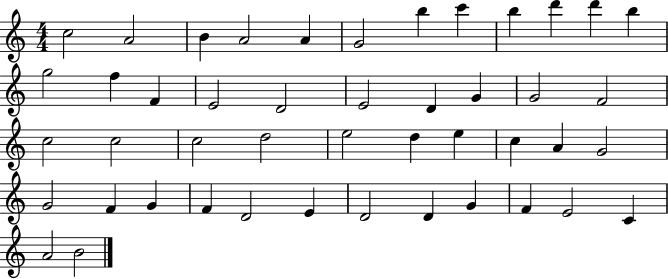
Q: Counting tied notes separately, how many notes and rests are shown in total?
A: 46